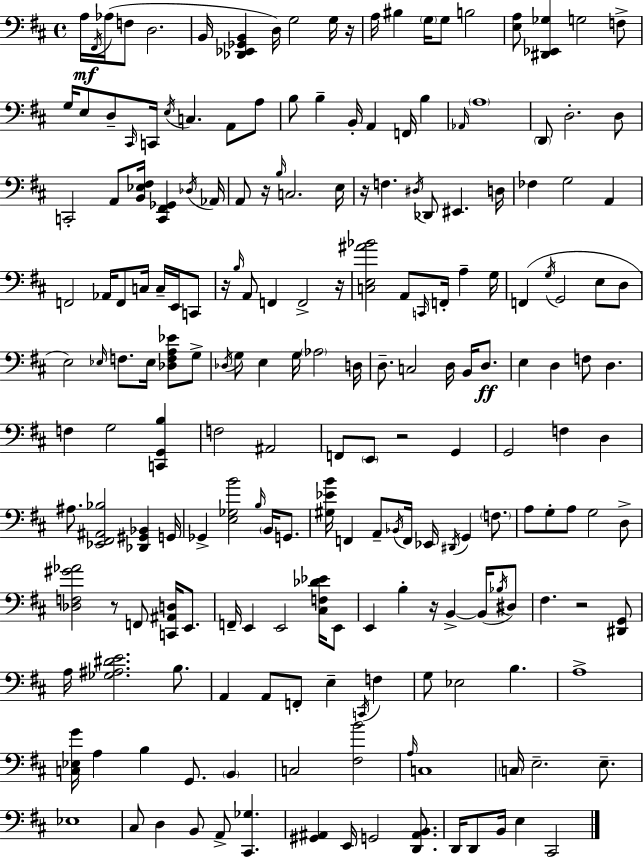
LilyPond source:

{
  \clef bass
  \time 4/4
  \defaultTimeSignature
  \key d \major
  a16\mf \acciaccatura { fis,16 } aes16( f8 d2. | b,16 <des, ees, ges, b,>4 d16) g2 g16 r16 | a16 bis4 \parenthesize g16 g8 b2 | <e a>8 <dis, ees, ges>4 g2 f8-> | \break g16 e8 d8-- \grace { cis,16 } c,16 \acciaccatura { e16 } c4. a,8 a8 | b8 b4-- b,16-. a,4 f,16 b4 | \grace { aes,16 } \parenthesize a1 | \parenthesize d,8 d2.-. d8 | \break c,2-. a,8 <b, ees fis>16 <c, fis, ges,>4 \acciaccatura { des16 } aes,16 | a,8 r16 \grace { b16 } c2. e16 | r16 f4. \acciaccatura { dis16 } des,8 eis,4. d16 | fes4 g2 a,4 | \break f,2 aes,16 f,8 c16 c16-- e,16 c,8 | r16 \grace { b16 } a,8 f,4 f,2-> r16 | <c e ais' bes'>2 a,8 \grace { c,16 } f,16-. a4-- g16 | f,4( \acciaccatura { g16 } g,2 e8 d8 | \break e2) \grace { ees16 } f8. ees16 <des f a ees'>8 g8-> | \acciaccatura { des16 } g8 e4 g16 \parenthesize aes2 d16 | d8.-- c2 d16 b,16 d8.\ff | e4 d4 f8 d4. | \break f4 g2 <c, g, b>4 | f2 ais,2 | f,8 \parenthesize e,8 r2 g,4 | g,2 f4 d4 | \break ais8. <ees, fis, ais, bes>2 <des, gis, bes,>4 g,16 | ges,4-> <e ges b'>2 \grace { b16 } \parenthesize b,16 g,8. | <gis ees' b'>16 f,4 a,8-- \acciaccatura { bes,16 } f,16 ees,16 \acciaccatura { dis,16 } g,4 \parenthesize f8. | a8 g8-. a8 g2 d8-> | \break <des f gis' aes'>2 r8 f,8 <c, ais, d>16 e,8. | f,16-- e,4 e,2 <cis f des' ees'>16 e,8 | e,4 b4-. r16 b,4->~ b,16( \acciaccatura { bes16 } dis8) | fis4. r2 <dis, g,>8 | \break a16 <ges ais dis' e'>2. b8. | a,4 a,8 f,8-. e4-- \acciaccatura { c,16 } f4 | g8 ees2 b4. | a1-> | \break <c ees g'>16 a4 b4 g,8. \parenthesize b,4 | c2 <fis b'>2 | \grace { a16 } c1 | \parenthesize c16 e2.-- e8.-- | \break ees1 | cis8 d4 b,8 a,8-> <cis, ges>4. | <gis, ais,>4 e,16 g,2 <d, ais, b,>8. | d,16 d,8 b,16 e4 cis,2 | \break \bar "|."
}